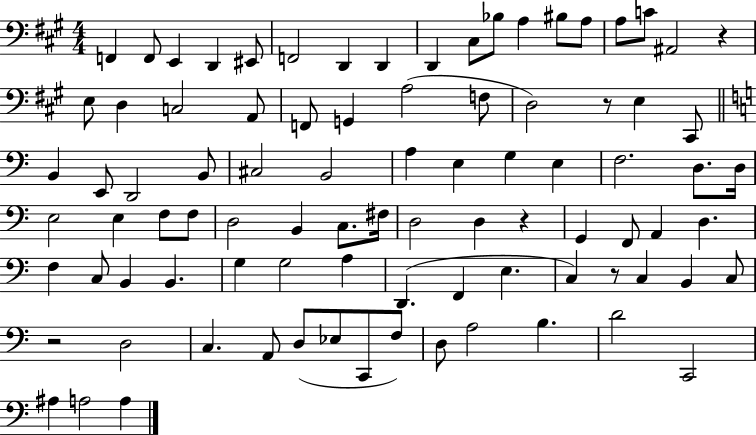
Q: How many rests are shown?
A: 5